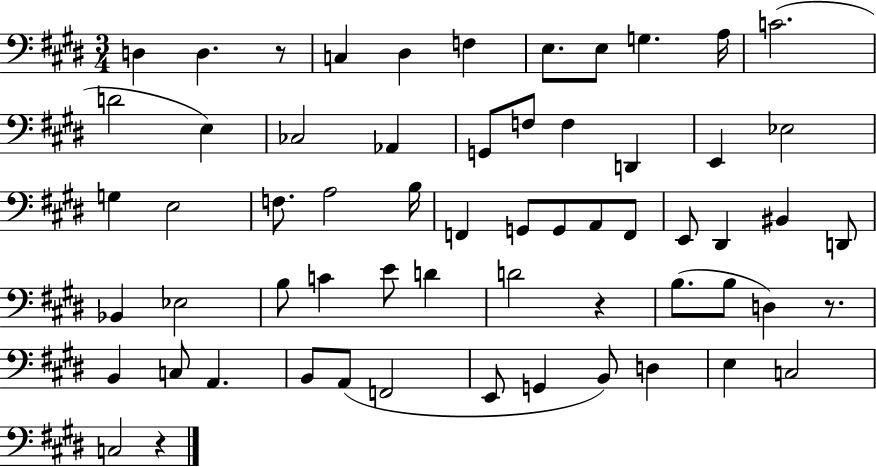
D3/q D3/q. R/e C3/q D#3/q F3/q E3/e. E3/e G3/q. A3/s C4/h. D4/h E3/q Cb3/h Ab2/q G2/e F3/e F3/q D2/q E2/q Eb3/h G3/q E3/h F3/e. A3/h B3/s F2/q G2/e G2/e A2/e F2/e E2/e D#2/q B#2/q D2/e Bb2/q Eb3/h B3/e C4/q E4/e D4/q D4/h R/q B3/e. B3/e D3/q R/e. B2/q C3/e A2/q. B2/e A2/e F2/h E2/e G2/q B2/e D3/q E3/q C3/h C3/h R/q